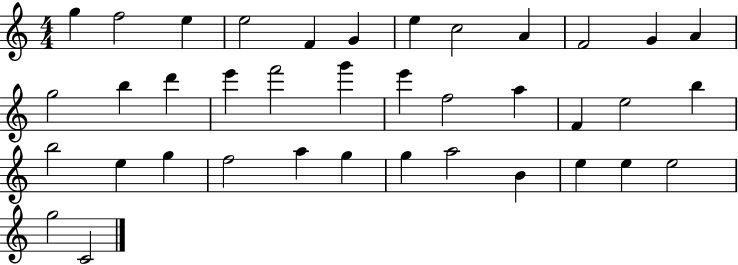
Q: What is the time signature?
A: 4/4